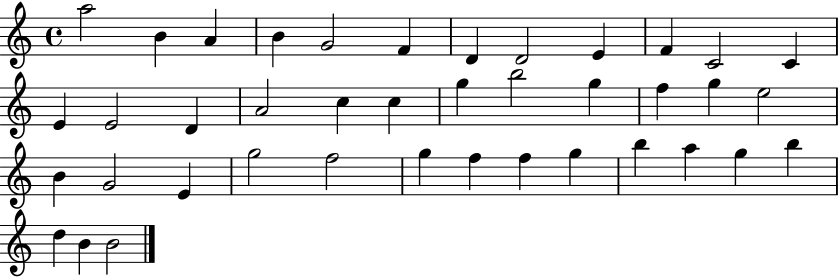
A5/h B4/q A4/q B4/q G4/h F4/q D4/q D4/h E4/q F4/q C4/h C4/q E4/q E4/h D4/q A4/h C5/q C5/q G5/q B5/h G5/q F5/q G5/q E5/h B4/q G4/h E4/q G5/h F5/h G5/q F5/q F5/q G5/q B5/q A5/q G5/q B5/q D5/q B4/q B4/h